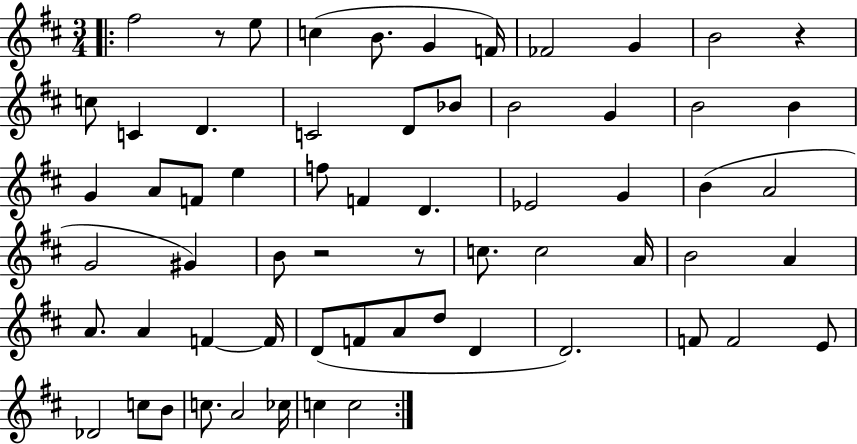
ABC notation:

X:1
T:
M:3/4
L:1/8
K:D
|: f4 z e | (=c2 B3/2 G2 =F/2) | _F4 G2 | B4 z2 |
=c =C2 D3 | =C4 D _B | B4 G2 | B4 B2 |
G2 A =F e2 | =f =F2 D3 | _E4 G2 | (B2 A4 |
G4 ^G2) | B z4 z | =c3/2 =c4 A/2 | B4 A2 |
A3/2 A2 =F2- =F/2 | (D =F A d D2 | D6) | =F =F4 E |
_D4 =c B | =c3/2 A4 _c/2 | =c2 =c4 :|